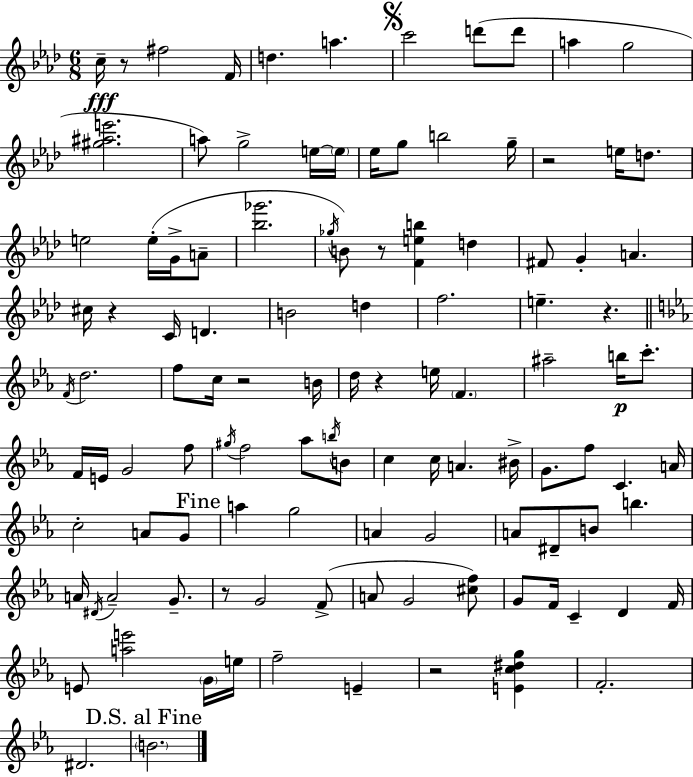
X:1
T:
M:6/8
L:1/8
K:Fm
!fff!!tenuto!c/2 z ^f4 =F/2 | =d3 =a3 !segno!| c'4 (=d' =d' | =a2 g4 |
[^g^a=e']6 | =a) !accent!g4 =e/2- =e/2 | e/2 g =b4 !tenuto!g/2 | z4 =e/2 =d3/2 |
=e4 (.=e/2 !accent!G/2 !tenuto!=A | [b_g']6 | {/_g/2} =B) z [F=e=b]2 =d2 | ^F .G2 =A3 |
^c/2 z2 =C/2 =D3 | =B4 =d2 | f6 | !tenuto!=e3 z3 ||
K:Eb
{/F/2} d6 | f c/2 z4 =B/2 | d/2 z2 =e/2 F3 | !tenuto!^a4 !p!=b/2 .c'3/2 |
F/2 =E/2 G4 f | {/^g/2} f4 a {/=b/2} =B | c2 c/2 =A3 !accent!^B/2 | G3/2 f C3 =A/2 |
.c4 =A G "^Fine"| =a2 g4 | =A2 G4 | =A !tenuto!^D =B =b3 |
=A/2 {/^D/2} !tenuto!=A4 !tenuto!G3/2 | z G4 (!accent!F | =A G4 [^cf]) | G F/2 !tenuto!C2 D2 F/2 |
=E [=a=e']4 G/2 =e/2 | !tenuto!f4 !tenuto!=E2 | z4 [=Ec^dg]2 | .F6 |
^D6 | =B6 "^D.S. al Fine"|]